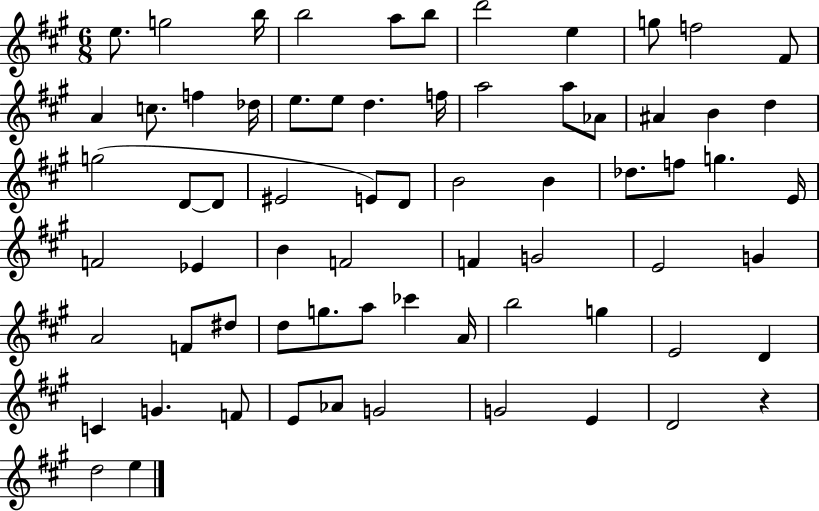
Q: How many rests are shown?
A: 1